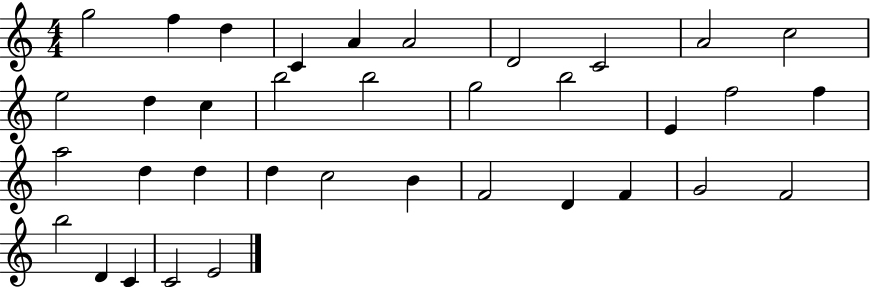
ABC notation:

X:1
T:
M:4/4
L:1/8
K:C
g4 f2 d2 | C2 A2 A4 | D4 C4 | A4 c4 |
e4 d2 c2 | b4 b4 | g4 b4 | E2 f4 f2 |
a4 d2 d2 | d2 c4 B2 | F4 D2 F2 | G4 F4 |
b4 D2 C2 | C4 E4 |]